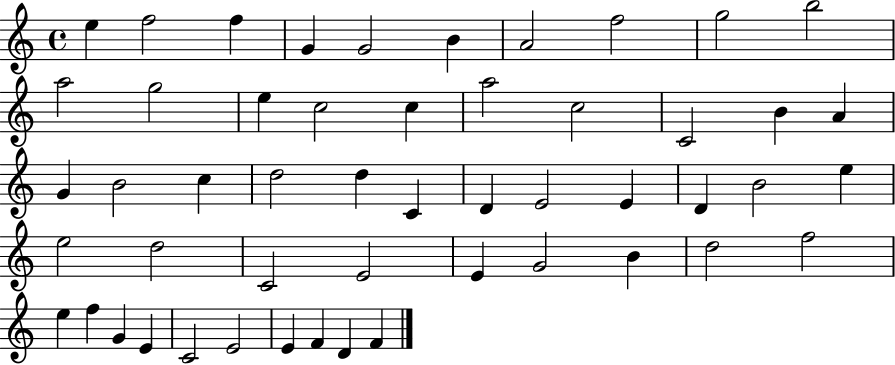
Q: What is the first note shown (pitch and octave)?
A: E5